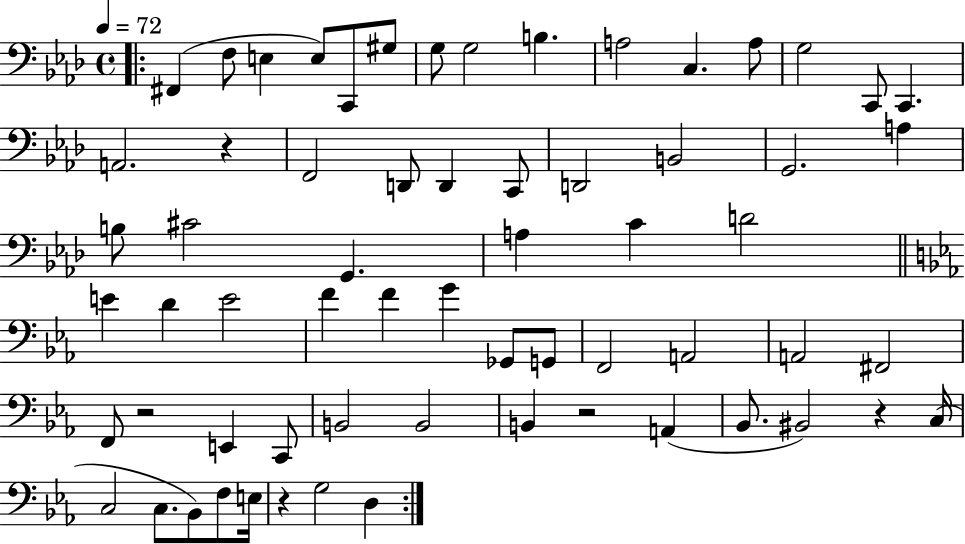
{
  \clef bass
  \time 4/4
  \defaultTimeSignature
  \key aes \major
  \tempo 4 = 72
  \repeat volta 2 { \bar ".|:" fis,4( f8 e4 e8) c,8 gis8 | g8 g2 b4. | a2 c4. a8 | g2 c,8 c,4. | \break a,2. r4 | f,2 d,8 d,4 c,8 | d,2 b,2 | g,2. a4 | \break b8 cis'2 g,4. | a4 c'4 d'2 | \bar "||" \break \key ees \major e'4 d'4 e'2 | f'4 f'4 g'4 ges,8 g,8 | f,2 a,2 | a,2 fis,2 | \break f,8 r2 e,4 c,8 | b,2 b,2 | b,4 r2 a,4( | bes,8. bis,2) r4 c16( | \break c2 c8. bes,8) f8 e16 | r4 g2 d4 | }
}